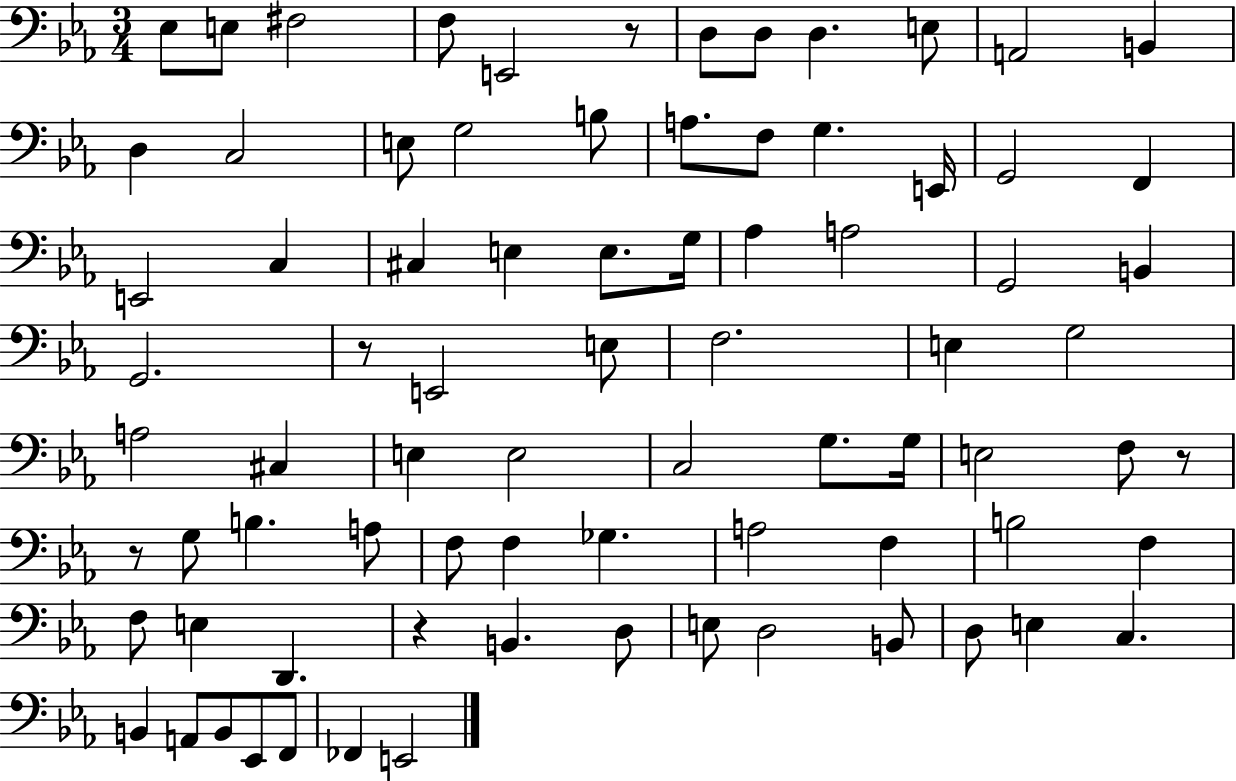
Eb3/e E3/e F#3/h F3/e E2/h R/e D3/e D3/e D3/q. E3/e A2/h B2/q D3/q C3/h E3/e G3/h B3/e A3/e. F3/e G3/q. E2/s G2/h F2/q E2/h C3/q C#3/q E3/q E3/e. G3/s Ab3/q A3/h G2/h B2/q G2/h. R/e E2/h E3/e F3/h. E3/q G3/h A3/h C#3/q E3/q E3/h C3/h G3/e. G3/s E3/h F3/e R/e R/e G3/e B3/q. A3/e F3/e F3/q Gb3/q. A3/h F3/q B3/h F3/q F3/e E3/q D2/q. R/q B2/q. D3/e E3/e D3/h B2/e D3/e E3/q C3/q. B2/q A2/e B2/e Eb2/e F2/e Fb2/q E2/h